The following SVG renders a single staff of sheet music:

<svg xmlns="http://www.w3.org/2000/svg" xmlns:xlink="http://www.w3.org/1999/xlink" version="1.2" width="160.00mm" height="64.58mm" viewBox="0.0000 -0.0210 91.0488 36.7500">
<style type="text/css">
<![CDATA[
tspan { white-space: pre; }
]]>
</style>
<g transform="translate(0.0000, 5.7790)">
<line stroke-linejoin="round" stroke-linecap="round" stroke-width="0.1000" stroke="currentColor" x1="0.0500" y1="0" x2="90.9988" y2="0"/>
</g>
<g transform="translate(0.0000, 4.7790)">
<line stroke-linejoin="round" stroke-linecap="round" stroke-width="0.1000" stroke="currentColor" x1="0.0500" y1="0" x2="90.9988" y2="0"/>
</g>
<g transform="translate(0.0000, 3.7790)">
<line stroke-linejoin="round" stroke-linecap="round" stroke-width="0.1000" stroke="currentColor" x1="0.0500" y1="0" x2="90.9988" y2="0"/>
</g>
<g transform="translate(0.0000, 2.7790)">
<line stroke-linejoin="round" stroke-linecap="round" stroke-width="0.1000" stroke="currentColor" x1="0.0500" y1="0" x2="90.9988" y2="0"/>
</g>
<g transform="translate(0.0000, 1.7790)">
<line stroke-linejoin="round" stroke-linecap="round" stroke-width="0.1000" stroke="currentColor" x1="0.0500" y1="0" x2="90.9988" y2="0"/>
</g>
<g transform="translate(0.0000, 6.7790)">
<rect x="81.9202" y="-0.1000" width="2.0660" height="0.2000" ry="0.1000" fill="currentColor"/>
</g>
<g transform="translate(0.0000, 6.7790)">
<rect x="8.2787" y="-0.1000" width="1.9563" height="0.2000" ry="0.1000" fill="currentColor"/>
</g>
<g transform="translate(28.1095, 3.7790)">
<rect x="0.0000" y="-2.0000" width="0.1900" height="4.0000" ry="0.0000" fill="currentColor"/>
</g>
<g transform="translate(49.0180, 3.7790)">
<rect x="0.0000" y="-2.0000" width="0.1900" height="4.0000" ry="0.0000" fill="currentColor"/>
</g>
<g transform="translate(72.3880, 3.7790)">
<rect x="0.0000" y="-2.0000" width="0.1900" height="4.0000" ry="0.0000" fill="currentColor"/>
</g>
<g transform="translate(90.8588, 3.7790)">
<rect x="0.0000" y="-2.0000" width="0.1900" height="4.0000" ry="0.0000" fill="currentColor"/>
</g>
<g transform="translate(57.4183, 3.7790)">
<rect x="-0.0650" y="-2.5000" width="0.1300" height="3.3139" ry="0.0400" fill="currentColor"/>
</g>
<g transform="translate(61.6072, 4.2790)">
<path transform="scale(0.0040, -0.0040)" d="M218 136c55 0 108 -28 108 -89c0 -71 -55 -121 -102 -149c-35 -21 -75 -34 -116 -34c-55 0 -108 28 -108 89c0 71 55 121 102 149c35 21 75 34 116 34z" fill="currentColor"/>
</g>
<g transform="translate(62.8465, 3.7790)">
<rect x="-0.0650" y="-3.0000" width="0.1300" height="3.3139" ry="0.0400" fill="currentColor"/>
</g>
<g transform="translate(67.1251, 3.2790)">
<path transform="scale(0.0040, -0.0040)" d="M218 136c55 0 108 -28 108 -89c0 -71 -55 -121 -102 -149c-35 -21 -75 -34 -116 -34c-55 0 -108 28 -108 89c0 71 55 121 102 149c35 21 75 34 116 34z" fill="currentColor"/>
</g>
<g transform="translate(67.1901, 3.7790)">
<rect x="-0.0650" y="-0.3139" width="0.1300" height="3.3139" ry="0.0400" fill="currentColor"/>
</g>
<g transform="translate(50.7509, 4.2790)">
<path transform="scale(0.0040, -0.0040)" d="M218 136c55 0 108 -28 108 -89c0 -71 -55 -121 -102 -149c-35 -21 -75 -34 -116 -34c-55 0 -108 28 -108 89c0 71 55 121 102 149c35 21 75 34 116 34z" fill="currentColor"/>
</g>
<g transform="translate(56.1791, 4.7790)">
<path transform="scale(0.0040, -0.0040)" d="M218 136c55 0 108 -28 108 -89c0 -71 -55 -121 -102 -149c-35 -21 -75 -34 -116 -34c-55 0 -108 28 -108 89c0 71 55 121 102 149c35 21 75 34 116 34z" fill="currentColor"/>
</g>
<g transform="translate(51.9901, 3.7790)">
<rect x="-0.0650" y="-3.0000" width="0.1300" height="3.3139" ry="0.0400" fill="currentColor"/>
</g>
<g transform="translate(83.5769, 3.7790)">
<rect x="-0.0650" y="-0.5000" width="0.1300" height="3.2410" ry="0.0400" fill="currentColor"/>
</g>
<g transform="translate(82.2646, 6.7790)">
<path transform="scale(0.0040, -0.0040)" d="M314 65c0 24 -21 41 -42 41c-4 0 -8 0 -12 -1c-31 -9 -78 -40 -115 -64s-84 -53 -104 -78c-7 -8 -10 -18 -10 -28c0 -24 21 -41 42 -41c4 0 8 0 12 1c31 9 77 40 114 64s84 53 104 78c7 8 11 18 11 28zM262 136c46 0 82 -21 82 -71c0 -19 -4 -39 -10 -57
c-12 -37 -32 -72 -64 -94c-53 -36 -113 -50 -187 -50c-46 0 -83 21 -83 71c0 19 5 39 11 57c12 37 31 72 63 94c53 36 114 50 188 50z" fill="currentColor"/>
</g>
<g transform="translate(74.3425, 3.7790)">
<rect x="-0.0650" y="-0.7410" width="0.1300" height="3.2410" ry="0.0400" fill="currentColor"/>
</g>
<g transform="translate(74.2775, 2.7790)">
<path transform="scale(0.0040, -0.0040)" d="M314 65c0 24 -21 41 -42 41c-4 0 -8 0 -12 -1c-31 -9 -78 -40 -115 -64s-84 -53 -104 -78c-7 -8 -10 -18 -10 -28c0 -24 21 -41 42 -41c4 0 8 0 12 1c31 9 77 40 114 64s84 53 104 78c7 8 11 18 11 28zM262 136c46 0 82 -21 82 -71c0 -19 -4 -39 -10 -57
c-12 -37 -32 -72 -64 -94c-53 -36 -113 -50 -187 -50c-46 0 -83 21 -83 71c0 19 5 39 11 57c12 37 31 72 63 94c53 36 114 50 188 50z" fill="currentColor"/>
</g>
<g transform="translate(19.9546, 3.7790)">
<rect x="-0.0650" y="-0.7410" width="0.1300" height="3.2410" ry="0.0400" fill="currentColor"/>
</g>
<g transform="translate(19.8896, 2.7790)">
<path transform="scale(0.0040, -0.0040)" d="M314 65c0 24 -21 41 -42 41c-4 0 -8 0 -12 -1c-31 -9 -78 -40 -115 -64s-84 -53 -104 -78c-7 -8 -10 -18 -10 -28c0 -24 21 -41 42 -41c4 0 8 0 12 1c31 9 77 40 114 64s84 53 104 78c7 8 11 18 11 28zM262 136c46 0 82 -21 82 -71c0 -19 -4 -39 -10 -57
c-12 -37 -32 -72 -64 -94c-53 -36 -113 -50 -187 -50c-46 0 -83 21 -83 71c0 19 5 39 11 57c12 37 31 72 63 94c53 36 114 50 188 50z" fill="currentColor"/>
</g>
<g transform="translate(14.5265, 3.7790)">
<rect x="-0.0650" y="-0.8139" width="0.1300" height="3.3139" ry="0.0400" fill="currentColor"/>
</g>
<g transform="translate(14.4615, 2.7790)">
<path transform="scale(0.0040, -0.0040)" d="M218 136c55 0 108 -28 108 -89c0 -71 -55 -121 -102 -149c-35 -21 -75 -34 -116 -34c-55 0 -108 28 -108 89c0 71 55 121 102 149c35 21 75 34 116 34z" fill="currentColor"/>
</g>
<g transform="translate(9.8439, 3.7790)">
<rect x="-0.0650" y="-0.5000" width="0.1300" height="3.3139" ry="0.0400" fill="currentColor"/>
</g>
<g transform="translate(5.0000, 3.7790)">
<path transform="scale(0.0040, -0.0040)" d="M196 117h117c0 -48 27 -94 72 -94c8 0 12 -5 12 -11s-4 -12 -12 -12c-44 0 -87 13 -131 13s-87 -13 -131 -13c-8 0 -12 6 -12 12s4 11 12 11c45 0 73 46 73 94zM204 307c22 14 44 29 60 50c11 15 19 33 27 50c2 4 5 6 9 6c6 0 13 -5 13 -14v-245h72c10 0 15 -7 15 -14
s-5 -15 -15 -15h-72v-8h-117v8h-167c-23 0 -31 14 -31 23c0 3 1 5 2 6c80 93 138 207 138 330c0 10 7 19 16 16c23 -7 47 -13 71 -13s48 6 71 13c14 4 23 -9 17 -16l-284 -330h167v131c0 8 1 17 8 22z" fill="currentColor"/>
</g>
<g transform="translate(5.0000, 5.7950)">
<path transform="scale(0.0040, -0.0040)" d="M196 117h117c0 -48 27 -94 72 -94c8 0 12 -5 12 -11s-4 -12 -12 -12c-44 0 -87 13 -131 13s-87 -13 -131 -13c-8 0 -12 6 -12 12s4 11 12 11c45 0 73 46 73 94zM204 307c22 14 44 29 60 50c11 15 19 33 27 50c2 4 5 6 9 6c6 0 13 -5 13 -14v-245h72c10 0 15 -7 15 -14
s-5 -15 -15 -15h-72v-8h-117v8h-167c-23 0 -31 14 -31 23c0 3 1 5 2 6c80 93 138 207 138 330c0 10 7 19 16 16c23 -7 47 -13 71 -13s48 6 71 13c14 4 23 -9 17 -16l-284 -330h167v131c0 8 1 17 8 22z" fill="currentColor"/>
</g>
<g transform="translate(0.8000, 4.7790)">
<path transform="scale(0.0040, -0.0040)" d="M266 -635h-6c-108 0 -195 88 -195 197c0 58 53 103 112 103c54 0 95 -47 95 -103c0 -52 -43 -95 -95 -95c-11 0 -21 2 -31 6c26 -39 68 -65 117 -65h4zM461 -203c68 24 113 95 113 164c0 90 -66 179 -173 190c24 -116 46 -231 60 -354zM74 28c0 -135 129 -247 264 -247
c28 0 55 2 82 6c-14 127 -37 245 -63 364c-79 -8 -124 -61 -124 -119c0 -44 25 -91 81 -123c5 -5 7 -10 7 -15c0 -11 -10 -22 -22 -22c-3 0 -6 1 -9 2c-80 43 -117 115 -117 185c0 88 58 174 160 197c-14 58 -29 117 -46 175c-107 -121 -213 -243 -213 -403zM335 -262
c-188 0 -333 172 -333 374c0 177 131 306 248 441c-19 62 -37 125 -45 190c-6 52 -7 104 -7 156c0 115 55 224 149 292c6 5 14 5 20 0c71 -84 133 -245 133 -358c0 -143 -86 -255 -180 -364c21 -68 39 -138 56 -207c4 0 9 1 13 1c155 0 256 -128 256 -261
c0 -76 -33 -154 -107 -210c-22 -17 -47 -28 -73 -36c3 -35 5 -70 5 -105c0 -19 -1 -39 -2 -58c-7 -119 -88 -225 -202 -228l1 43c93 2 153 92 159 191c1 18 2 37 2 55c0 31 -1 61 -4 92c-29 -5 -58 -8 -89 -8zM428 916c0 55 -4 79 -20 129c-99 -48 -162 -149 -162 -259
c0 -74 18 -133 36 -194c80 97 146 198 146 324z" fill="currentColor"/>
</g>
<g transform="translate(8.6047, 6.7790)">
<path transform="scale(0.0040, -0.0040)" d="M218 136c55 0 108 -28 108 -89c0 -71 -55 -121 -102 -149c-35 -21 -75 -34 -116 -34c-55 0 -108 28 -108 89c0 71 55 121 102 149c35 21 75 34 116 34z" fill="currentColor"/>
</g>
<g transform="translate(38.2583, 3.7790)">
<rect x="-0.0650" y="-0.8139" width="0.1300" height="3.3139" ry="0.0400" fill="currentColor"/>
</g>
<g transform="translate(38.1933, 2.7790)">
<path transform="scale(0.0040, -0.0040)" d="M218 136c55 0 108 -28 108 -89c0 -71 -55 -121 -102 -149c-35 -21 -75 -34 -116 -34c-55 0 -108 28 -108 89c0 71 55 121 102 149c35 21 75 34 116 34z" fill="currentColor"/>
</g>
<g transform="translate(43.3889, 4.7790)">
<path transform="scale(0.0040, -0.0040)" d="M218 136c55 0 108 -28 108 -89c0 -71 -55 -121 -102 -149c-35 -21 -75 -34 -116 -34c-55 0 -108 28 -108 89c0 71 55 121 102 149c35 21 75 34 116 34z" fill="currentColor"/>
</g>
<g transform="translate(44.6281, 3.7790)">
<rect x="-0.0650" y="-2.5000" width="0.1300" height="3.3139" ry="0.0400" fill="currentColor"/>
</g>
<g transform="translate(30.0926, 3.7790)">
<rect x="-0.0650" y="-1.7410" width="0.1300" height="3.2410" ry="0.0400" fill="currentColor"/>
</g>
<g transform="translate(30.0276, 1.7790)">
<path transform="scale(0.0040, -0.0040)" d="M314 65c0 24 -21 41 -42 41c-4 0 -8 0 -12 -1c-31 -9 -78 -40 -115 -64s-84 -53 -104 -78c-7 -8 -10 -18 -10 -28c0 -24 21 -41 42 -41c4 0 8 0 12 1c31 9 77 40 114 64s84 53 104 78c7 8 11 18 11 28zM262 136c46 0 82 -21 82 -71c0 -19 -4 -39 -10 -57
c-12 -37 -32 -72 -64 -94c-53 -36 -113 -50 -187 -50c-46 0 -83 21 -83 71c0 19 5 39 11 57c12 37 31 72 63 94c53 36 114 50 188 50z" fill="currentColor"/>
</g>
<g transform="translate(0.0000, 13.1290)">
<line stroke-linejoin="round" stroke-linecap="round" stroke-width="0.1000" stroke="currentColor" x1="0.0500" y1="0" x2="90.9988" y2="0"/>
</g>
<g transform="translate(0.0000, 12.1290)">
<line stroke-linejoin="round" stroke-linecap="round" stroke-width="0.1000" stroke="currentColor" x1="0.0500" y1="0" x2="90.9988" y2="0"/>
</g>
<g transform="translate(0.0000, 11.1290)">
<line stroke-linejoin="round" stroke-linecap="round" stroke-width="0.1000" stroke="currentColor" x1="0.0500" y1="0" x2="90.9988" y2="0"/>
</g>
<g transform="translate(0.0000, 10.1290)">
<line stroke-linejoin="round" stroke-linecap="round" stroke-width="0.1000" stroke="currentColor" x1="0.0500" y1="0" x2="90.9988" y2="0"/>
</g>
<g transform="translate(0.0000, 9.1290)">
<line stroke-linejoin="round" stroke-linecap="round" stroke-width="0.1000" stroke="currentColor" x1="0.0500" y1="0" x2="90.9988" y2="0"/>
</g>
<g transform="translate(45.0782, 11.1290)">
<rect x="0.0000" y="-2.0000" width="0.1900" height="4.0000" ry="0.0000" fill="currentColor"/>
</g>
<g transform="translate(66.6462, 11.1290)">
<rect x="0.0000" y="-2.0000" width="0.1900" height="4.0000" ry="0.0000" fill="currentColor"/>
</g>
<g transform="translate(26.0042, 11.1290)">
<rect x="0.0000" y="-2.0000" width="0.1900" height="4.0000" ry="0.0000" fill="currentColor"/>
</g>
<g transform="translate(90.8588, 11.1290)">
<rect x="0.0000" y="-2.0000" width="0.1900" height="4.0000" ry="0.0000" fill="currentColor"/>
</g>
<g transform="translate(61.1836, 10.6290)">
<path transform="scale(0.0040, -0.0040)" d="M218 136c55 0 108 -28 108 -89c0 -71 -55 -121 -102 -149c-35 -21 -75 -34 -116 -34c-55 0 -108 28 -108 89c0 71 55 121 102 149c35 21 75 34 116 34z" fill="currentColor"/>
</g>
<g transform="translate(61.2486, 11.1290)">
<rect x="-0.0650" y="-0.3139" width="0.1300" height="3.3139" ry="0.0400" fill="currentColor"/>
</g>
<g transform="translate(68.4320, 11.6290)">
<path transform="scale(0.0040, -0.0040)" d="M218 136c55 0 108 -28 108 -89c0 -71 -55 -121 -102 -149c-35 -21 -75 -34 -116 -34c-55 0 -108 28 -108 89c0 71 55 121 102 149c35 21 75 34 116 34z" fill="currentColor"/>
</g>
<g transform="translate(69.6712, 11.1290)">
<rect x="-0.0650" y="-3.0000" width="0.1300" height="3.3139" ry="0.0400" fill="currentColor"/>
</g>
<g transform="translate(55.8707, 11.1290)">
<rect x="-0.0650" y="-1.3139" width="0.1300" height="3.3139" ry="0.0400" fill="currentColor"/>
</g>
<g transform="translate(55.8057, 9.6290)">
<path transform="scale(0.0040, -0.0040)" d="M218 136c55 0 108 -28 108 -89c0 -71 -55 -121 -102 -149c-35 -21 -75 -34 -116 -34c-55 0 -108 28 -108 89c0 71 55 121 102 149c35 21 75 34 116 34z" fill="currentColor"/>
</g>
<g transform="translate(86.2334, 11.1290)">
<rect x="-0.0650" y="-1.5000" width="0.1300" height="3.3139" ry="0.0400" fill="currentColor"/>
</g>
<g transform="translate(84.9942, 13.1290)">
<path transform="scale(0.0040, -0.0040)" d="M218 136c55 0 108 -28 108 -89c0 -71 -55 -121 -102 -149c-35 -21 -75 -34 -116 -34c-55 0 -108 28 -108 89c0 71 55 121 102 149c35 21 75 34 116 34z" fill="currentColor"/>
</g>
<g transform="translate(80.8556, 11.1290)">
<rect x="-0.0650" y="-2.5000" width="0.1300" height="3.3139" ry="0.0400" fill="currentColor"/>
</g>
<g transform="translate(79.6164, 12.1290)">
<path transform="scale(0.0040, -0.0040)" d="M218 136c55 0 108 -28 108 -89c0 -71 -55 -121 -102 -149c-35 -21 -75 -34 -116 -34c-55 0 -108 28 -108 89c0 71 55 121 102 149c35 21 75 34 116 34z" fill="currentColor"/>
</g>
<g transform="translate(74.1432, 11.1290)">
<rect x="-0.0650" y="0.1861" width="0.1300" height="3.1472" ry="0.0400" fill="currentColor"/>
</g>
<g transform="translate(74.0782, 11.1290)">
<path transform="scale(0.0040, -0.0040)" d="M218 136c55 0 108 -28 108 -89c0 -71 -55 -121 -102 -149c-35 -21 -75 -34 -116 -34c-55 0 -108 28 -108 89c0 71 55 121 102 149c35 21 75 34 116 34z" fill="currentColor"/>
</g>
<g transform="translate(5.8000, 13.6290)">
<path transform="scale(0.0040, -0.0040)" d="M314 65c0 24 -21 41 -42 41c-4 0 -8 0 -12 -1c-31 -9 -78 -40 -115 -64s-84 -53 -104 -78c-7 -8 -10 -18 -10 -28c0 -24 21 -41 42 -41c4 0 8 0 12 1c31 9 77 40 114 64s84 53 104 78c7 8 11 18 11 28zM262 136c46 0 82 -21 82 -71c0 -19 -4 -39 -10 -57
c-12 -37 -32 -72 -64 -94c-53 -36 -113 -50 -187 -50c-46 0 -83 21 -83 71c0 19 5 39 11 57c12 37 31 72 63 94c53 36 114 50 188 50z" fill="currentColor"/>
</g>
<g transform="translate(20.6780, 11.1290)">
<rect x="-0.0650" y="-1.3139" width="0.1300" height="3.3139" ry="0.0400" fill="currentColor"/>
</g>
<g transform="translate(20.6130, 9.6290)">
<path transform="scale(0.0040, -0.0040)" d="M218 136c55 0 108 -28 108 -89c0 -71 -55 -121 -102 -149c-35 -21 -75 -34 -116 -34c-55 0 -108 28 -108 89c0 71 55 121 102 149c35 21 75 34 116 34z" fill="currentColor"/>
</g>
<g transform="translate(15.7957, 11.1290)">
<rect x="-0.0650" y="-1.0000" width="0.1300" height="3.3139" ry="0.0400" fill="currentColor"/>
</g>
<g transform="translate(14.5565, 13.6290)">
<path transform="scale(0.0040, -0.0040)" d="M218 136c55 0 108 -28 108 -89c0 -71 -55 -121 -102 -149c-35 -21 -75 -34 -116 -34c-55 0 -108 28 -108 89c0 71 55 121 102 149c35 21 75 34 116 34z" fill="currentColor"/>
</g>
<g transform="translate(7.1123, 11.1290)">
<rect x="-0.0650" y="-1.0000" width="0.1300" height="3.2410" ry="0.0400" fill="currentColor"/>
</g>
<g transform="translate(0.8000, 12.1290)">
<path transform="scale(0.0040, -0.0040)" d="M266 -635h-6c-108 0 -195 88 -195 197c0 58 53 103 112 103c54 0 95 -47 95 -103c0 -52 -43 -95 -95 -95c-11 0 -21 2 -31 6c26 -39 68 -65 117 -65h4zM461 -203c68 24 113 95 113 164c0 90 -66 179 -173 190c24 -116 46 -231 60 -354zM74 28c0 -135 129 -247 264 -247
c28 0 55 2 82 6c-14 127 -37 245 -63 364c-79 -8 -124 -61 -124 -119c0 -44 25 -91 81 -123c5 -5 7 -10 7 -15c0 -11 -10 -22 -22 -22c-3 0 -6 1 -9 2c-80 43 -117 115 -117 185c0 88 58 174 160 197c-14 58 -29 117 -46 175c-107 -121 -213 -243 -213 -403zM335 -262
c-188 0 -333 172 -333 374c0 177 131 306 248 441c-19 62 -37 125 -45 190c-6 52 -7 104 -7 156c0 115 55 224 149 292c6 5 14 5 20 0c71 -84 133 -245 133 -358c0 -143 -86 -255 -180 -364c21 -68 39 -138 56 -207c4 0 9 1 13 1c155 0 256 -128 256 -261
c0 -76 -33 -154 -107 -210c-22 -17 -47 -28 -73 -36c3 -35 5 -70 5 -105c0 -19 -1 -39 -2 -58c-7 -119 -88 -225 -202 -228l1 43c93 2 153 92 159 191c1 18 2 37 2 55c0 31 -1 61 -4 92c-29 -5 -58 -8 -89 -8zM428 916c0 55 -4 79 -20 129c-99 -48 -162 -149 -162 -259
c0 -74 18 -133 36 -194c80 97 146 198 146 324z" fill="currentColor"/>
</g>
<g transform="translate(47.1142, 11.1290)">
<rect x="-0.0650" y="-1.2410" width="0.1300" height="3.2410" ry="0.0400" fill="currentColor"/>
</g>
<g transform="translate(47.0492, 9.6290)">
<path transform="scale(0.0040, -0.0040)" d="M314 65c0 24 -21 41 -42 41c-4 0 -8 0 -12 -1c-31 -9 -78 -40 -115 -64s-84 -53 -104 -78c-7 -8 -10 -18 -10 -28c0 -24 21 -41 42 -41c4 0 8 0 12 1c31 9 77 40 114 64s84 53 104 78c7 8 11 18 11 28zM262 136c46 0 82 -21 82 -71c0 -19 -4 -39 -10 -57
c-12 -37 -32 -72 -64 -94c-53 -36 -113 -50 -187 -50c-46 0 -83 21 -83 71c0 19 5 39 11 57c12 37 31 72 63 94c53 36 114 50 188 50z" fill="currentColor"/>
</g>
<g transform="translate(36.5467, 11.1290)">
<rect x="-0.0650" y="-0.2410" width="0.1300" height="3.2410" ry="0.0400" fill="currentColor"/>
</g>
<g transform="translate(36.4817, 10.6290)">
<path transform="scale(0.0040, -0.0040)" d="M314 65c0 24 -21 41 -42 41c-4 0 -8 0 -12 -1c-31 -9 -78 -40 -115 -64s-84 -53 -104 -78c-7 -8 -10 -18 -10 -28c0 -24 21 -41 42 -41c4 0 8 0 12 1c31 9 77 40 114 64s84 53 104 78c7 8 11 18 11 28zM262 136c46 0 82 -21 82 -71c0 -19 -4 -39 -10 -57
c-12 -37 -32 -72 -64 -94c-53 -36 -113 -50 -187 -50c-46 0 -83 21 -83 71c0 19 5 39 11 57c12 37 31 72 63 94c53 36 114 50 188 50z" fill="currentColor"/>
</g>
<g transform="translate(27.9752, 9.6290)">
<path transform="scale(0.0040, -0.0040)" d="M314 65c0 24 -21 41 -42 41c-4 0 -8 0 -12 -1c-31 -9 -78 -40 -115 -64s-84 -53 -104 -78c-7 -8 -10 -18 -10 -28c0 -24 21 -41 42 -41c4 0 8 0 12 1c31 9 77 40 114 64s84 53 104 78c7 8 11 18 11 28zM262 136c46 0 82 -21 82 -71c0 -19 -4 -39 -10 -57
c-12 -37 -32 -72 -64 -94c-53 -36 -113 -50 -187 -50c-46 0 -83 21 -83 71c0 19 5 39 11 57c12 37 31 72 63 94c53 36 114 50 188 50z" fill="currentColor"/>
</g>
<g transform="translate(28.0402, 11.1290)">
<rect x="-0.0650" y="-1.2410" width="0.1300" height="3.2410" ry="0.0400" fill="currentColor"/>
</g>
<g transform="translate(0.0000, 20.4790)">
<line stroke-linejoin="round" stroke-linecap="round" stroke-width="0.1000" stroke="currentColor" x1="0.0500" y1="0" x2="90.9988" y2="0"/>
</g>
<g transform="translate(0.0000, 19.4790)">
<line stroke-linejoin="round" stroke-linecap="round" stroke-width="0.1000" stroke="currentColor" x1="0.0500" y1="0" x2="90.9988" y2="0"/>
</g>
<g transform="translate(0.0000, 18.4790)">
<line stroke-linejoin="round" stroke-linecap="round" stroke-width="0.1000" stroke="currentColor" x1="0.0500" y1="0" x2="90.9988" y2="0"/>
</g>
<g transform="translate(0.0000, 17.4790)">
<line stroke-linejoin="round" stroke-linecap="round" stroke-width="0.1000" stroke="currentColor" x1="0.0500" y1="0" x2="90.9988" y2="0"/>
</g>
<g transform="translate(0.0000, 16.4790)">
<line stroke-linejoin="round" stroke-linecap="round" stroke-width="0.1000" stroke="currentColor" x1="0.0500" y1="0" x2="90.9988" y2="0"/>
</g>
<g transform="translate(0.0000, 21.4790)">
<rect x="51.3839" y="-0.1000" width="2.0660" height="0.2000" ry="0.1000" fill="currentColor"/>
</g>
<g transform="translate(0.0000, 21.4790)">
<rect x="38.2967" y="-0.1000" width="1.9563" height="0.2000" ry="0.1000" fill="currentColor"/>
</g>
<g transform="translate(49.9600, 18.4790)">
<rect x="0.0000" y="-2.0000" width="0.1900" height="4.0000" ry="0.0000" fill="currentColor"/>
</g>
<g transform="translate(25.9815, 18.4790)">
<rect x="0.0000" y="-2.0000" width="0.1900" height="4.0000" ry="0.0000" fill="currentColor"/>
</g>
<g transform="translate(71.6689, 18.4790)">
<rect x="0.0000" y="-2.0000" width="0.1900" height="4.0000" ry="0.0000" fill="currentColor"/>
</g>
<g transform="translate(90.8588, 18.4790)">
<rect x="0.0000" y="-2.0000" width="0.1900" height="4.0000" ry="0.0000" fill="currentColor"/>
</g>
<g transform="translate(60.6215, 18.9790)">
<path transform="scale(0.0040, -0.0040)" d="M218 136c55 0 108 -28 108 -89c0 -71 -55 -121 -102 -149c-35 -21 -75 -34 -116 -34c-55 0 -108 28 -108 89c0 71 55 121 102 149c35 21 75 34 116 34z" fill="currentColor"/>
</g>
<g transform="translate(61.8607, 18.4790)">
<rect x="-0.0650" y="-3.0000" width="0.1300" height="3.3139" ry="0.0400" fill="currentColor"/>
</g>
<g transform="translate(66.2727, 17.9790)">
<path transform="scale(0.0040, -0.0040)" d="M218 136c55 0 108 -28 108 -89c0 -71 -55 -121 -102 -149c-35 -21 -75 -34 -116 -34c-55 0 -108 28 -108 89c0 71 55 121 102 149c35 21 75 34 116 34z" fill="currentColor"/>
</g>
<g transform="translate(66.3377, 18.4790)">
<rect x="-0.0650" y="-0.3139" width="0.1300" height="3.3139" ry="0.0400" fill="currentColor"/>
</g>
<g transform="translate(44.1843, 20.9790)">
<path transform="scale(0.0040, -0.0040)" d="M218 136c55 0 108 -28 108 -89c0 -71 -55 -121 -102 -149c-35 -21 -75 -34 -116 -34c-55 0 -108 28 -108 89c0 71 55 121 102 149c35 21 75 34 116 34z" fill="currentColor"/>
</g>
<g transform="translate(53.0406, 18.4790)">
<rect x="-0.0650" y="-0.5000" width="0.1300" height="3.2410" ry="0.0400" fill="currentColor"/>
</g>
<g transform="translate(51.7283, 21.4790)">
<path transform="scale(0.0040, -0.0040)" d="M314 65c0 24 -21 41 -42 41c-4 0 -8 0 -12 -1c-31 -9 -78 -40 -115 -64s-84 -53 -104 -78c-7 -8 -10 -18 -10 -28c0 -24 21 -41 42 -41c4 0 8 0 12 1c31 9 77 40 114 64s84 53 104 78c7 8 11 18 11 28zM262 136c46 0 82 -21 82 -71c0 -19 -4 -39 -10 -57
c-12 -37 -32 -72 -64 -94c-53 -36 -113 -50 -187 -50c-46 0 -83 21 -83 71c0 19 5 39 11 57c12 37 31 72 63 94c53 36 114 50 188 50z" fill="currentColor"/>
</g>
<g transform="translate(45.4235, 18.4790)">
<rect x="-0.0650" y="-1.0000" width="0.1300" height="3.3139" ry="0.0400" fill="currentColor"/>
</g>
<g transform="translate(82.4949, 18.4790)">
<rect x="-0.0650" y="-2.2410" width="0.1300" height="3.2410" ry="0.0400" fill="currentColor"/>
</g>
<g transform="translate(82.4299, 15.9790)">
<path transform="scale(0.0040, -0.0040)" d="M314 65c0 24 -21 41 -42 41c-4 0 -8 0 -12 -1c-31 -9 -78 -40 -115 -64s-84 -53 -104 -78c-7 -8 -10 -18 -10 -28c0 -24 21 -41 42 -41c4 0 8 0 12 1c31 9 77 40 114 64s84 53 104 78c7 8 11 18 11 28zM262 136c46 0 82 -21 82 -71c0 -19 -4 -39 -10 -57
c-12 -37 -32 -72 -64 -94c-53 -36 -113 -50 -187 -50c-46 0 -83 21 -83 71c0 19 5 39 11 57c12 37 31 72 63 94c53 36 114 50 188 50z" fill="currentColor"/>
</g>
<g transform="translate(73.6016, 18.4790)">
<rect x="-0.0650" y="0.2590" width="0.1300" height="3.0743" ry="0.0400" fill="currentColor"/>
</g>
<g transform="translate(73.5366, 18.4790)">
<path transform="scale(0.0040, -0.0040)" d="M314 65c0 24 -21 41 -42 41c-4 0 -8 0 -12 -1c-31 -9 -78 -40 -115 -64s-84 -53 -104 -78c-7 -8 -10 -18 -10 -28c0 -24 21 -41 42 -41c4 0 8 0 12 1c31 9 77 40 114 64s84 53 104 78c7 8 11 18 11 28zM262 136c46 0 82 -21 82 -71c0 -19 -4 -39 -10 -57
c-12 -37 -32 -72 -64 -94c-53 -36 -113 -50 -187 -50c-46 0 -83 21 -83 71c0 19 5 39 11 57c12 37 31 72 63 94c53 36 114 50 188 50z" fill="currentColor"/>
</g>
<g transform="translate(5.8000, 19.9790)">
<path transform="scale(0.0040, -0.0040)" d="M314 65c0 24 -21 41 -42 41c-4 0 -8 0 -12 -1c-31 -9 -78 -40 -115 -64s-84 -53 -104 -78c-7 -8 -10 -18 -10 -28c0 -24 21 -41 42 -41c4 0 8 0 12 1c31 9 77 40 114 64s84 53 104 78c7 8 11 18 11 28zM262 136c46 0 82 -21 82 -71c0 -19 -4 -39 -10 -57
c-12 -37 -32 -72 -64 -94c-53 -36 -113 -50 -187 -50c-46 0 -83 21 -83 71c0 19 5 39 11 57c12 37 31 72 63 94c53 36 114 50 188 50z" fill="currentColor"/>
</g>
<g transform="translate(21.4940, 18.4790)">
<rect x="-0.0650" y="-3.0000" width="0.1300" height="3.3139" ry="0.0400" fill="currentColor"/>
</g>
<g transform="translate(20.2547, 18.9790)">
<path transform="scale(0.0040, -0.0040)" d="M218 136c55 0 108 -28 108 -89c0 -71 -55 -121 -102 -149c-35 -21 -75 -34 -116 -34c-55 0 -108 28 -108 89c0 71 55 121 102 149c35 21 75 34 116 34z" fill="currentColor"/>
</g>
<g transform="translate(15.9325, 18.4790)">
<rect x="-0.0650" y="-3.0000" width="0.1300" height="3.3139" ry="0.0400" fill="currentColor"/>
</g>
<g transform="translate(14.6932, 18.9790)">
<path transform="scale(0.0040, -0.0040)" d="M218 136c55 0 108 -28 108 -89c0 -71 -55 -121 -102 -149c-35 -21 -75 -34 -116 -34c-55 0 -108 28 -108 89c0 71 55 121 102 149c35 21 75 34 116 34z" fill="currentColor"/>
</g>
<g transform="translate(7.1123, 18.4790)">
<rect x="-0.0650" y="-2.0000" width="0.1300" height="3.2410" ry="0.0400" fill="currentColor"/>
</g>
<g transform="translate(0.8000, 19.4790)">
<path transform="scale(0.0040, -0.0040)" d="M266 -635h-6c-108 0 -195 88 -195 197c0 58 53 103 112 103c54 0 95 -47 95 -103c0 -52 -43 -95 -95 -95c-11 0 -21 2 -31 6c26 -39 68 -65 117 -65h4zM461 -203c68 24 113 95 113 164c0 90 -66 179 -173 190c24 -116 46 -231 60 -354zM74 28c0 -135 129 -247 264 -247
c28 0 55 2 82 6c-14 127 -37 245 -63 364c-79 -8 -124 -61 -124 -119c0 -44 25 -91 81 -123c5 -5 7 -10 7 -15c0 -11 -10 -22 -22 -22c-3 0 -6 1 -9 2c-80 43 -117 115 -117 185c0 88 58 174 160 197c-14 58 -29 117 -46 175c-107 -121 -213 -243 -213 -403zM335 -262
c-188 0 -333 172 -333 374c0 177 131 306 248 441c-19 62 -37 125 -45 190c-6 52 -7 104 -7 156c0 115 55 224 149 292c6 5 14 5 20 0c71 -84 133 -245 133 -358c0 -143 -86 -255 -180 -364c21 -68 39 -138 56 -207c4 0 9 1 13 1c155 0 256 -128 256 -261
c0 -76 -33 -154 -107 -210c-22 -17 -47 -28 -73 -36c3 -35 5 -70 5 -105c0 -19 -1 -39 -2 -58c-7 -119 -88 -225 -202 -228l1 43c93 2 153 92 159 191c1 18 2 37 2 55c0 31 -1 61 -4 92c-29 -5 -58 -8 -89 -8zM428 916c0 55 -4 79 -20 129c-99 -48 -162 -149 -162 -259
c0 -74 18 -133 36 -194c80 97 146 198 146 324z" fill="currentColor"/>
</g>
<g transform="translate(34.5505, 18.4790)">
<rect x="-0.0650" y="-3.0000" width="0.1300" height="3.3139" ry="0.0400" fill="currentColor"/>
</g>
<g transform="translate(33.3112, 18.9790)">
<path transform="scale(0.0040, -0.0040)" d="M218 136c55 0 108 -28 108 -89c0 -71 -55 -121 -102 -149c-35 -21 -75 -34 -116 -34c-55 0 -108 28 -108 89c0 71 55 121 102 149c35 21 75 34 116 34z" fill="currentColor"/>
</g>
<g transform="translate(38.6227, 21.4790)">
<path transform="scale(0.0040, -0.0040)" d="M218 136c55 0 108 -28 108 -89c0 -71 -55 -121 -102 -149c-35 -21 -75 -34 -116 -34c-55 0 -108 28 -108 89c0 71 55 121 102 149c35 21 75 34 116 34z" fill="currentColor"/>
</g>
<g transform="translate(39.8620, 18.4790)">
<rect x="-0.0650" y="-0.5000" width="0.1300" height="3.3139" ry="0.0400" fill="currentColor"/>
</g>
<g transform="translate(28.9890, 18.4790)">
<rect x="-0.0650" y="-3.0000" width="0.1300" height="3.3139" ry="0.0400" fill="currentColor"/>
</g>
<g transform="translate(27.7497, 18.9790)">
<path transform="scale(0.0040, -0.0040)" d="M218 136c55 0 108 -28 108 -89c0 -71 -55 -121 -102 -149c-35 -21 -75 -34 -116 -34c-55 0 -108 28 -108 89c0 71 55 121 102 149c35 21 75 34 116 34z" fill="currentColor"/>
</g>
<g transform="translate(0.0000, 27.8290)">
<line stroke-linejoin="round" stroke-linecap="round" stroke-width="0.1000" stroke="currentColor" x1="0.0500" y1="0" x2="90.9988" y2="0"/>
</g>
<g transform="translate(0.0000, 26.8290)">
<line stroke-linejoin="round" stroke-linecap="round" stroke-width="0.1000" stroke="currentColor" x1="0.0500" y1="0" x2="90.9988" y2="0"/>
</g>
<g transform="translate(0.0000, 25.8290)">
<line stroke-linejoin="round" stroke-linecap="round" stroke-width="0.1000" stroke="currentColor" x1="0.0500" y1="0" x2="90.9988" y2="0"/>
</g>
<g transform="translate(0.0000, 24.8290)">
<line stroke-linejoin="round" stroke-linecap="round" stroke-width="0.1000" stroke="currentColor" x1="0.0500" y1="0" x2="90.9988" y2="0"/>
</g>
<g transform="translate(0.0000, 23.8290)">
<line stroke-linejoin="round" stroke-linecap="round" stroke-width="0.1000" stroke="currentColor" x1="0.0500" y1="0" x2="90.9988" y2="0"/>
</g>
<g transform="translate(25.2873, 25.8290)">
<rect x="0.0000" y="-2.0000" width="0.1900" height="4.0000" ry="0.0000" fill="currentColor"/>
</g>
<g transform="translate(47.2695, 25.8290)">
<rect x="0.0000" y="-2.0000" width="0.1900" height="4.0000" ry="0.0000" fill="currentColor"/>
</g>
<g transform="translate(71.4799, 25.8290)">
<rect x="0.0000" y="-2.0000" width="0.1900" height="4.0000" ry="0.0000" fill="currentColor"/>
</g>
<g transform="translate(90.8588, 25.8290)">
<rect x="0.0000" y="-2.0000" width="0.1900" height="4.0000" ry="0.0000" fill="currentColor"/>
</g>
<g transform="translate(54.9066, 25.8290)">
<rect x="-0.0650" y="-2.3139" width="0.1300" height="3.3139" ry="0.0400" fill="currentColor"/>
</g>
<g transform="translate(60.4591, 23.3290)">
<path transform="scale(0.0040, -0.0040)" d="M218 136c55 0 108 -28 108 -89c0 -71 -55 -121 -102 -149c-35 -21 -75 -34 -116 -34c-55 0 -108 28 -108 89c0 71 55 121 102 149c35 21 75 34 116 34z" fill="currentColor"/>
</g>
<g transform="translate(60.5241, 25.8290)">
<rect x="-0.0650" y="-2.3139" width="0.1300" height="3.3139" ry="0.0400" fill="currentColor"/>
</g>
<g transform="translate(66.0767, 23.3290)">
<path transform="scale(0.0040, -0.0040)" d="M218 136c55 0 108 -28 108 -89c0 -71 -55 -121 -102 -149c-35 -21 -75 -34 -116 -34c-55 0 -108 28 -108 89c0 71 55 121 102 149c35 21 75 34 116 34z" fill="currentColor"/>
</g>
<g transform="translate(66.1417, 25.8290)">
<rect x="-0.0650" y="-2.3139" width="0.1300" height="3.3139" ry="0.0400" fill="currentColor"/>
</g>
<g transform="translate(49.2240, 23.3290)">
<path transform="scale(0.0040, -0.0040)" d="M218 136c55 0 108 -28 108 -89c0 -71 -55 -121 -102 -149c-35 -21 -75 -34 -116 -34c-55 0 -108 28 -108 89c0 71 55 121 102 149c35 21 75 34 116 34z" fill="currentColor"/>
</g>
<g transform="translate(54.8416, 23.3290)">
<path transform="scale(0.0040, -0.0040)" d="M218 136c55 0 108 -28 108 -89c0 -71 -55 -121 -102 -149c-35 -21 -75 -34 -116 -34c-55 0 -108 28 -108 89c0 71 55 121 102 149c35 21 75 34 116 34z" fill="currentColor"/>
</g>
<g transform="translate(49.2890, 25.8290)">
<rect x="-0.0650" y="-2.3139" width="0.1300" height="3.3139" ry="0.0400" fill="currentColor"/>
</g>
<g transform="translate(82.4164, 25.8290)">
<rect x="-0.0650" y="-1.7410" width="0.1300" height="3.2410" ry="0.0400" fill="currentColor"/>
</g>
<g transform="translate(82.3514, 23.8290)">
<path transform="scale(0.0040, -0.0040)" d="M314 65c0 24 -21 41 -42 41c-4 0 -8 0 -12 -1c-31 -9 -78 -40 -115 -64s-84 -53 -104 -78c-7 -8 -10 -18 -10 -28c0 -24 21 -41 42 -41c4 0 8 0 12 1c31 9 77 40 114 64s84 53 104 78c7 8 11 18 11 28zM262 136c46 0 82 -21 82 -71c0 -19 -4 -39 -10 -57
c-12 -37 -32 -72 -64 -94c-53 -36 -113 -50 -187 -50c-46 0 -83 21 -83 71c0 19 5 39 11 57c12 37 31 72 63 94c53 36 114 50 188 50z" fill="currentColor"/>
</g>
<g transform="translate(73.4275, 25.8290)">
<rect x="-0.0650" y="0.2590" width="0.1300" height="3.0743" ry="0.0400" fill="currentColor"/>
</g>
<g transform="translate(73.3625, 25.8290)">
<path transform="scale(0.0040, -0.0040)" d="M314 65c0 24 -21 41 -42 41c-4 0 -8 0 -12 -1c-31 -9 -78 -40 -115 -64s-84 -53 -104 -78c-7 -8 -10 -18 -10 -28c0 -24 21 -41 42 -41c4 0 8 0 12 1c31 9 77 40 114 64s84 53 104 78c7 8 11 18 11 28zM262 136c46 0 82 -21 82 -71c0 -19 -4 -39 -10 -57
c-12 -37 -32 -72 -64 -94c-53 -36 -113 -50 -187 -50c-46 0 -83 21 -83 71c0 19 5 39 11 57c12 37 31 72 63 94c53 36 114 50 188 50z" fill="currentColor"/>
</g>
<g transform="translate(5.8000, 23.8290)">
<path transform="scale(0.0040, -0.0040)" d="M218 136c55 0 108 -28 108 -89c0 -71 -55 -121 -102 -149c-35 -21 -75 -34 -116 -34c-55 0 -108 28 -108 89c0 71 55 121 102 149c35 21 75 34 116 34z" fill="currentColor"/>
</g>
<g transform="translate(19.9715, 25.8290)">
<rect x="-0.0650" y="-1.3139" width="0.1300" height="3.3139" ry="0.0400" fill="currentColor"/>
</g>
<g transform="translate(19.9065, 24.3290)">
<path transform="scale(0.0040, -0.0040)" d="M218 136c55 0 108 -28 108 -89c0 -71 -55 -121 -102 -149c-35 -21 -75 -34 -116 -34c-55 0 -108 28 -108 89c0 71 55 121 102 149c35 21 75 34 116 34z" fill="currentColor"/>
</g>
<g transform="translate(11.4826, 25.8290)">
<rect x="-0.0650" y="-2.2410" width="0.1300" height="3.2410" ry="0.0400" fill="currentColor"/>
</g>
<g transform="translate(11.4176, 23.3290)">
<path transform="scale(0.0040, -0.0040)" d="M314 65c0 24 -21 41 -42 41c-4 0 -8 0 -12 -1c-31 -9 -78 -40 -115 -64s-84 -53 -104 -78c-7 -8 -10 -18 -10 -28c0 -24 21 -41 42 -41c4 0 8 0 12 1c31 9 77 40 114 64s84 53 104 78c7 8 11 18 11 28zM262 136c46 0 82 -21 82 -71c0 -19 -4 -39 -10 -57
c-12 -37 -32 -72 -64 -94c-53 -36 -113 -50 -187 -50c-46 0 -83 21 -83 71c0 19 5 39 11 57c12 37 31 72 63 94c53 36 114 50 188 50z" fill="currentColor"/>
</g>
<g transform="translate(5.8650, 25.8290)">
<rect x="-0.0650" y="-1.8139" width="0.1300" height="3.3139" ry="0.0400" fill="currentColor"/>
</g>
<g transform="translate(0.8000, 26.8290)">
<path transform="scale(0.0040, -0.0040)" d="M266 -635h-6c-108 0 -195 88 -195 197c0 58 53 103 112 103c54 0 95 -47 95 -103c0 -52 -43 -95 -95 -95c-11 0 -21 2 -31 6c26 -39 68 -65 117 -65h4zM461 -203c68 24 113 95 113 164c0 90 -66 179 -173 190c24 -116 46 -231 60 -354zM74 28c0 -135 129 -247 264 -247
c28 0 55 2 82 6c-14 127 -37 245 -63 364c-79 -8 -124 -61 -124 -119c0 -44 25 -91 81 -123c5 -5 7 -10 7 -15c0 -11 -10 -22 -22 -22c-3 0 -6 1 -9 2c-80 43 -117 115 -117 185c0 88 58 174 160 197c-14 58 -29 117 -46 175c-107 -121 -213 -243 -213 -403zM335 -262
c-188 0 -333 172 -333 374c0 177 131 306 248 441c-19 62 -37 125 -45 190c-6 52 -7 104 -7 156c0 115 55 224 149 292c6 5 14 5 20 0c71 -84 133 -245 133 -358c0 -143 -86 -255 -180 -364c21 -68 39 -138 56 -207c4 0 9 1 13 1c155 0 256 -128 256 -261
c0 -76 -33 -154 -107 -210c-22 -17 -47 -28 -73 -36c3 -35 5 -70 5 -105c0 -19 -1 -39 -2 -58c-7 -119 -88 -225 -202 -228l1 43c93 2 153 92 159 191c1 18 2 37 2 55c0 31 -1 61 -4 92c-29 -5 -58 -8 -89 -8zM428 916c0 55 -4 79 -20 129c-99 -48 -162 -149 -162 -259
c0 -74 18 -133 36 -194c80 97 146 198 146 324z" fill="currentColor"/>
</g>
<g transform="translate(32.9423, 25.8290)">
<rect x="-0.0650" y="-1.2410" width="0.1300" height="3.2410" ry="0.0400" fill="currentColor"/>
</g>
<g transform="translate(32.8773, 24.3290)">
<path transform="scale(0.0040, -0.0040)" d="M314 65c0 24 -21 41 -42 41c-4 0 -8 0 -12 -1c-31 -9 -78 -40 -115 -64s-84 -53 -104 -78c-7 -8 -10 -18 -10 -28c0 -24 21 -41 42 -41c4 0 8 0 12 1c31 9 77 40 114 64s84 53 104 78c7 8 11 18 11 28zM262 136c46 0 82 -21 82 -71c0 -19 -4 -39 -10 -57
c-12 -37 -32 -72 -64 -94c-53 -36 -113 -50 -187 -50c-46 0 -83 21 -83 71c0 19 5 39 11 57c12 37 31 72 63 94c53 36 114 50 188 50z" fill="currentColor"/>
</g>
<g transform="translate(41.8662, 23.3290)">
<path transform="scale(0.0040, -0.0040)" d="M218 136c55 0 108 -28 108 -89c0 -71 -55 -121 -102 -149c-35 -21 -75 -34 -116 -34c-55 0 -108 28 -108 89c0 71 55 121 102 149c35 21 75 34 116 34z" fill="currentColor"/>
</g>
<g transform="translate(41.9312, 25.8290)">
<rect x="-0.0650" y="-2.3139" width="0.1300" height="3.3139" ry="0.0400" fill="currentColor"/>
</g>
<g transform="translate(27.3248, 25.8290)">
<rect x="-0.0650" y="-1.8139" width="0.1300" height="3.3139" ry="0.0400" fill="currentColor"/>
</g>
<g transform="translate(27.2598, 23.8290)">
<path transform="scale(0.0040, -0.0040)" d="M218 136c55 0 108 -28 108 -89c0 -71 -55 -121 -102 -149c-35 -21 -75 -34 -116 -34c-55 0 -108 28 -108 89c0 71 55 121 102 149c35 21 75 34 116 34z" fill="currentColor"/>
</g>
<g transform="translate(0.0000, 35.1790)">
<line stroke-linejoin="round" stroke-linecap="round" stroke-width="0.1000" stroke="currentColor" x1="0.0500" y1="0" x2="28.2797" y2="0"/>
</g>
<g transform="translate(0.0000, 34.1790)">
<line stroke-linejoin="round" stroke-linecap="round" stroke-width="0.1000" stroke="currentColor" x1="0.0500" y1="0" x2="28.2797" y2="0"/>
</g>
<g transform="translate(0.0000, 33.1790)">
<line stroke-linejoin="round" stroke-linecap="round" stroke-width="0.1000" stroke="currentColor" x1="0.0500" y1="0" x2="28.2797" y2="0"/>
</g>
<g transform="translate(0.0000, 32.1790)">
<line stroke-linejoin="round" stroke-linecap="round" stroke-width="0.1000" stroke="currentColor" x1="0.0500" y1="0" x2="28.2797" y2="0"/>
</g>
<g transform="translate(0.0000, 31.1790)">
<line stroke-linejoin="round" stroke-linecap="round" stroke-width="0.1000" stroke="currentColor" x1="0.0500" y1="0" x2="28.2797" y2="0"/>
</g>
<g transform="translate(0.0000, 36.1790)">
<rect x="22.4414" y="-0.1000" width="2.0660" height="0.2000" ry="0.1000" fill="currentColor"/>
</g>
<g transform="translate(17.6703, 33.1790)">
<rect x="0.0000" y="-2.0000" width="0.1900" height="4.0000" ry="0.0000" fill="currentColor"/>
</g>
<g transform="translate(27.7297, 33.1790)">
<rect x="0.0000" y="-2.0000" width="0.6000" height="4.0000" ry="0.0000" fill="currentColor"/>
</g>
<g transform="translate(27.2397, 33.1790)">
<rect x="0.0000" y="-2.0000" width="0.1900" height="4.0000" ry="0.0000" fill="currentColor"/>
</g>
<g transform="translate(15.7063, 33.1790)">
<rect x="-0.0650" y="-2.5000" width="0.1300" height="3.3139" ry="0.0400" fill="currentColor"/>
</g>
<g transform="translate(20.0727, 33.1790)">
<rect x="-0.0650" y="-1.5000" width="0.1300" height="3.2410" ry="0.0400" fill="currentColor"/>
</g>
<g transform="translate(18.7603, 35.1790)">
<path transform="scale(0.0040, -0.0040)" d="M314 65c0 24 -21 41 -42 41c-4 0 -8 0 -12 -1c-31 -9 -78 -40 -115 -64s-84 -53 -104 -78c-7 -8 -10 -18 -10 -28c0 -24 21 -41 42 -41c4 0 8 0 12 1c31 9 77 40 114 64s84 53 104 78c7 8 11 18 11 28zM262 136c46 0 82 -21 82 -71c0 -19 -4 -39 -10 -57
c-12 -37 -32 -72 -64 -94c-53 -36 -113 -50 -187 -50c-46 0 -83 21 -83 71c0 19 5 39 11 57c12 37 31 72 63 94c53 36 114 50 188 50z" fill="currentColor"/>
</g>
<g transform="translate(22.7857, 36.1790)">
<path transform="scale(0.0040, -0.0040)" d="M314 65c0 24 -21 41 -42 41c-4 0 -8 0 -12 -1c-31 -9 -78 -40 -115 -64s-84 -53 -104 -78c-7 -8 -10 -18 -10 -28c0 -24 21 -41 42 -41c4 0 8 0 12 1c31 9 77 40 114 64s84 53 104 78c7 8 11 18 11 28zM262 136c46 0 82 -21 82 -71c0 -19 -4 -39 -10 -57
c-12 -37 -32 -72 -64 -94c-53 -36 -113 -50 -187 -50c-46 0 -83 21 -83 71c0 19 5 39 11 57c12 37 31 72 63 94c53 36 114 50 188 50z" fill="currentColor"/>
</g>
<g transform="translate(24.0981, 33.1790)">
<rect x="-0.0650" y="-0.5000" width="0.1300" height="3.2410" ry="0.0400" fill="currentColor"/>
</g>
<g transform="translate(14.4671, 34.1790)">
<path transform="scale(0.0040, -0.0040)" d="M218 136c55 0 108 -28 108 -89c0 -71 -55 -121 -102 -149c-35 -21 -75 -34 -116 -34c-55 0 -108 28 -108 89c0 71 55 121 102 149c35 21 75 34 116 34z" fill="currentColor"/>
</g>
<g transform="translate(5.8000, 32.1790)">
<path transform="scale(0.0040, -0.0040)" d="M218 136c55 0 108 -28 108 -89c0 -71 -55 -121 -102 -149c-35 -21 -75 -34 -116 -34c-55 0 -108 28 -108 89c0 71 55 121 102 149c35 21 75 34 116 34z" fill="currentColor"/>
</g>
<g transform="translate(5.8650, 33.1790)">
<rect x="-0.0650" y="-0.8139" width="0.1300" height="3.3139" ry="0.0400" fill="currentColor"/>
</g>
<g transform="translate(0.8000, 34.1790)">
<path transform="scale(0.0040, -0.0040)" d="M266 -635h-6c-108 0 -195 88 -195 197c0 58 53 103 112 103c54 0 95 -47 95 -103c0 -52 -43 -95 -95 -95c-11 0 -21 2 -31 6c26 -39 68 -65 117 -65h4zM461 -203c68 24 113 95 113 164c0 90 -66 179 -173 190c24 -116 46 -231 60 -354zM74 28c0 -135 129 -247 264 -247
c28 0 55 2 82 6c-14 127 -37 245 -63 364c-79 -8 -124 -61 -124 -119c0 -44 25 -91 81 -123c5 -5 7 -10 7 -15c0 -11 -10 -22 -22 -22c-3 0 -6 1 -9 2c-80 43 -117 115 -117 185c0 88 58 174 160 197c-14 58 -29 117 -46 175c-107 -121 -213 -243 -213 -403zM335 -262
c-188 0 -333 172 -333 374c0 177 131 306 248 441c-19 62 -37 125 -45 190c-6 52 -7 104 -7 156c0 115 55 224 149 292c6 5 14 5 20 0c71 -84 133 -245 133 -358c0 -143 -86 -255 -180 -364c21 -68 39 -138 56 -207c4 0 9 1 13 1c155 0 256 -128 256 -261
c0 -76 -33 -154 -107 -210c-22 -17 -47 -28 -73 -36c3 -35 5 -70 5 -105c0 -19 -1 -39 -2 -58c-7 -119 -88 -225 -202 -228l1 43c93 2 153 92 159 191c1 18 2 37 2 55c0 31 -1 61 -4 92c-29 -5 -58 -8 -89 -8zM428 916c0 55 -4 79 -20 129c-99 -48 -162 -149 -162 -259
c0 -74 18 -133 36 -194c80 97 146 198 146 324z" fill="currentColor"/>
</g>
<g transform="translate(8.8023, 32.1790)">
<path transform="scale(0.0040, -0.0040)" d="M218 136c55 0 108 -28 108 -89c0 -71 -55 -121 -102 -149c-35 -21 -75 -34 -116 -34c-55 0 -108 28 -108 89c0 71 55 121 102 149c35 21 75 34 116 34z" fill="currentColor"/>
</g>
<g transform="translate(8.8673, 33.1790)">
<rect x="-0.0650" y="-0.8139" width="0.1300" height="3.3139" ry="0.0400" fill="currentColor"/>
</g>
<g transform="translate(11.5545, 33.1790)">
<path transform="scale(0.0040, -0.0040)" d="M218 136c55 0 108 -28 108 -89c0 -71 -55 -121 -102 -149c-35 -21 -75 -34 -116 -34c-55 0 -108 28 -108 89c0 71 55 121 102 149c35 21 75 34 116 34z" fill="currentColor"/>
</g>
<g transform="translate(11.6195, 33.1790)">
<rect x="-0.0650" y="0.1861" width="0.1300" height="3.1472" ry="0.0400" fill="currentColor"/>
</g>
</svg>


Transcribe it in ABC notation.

X:1
T:
M:4/4
L:1/8
K:C
C2 d2 d4 | f4 d2 G2 | A2 G2 A2 c2 | d4 C4 |
D4 D2 e2 | e4 c4 | e4 e2 c2 | A2 B2 G2 E2 |
F4 A2 A2 | A2 A2 C2 D2 | C4 A2 c2 | B4 g4 |
f2 g4 e2 | f2 e4 g2 | g2 g2 g2 g2 | B4 f4 |
d2 d2 B2 G2 | E4 C4 |]